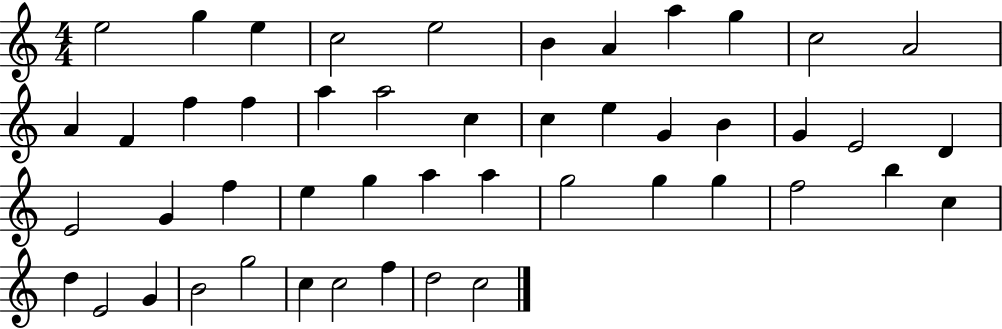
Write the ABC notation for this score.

X:1
T:
M:4/4
L:1/8
K:C
e4 g2 e2 | c4 e4 | B2 A2 a2 g2 | c4 A4 |
A2 F2 f2 f2 | a2 a4 c2 | c2 e2 G2 B2 | G2 E4 D2 |
E4 G2 f2 | e2 g2 a2 a2 | g4 g2 g2 | f4 b2 c2 |
d2 E4 G2 | B4 g4 | c2 c4 f2 | d4 c4 |]